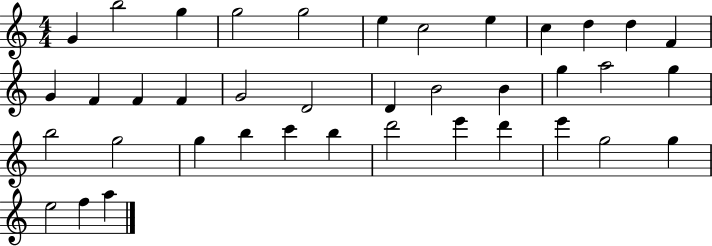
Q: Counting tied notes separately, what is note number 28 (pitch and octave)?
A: B5